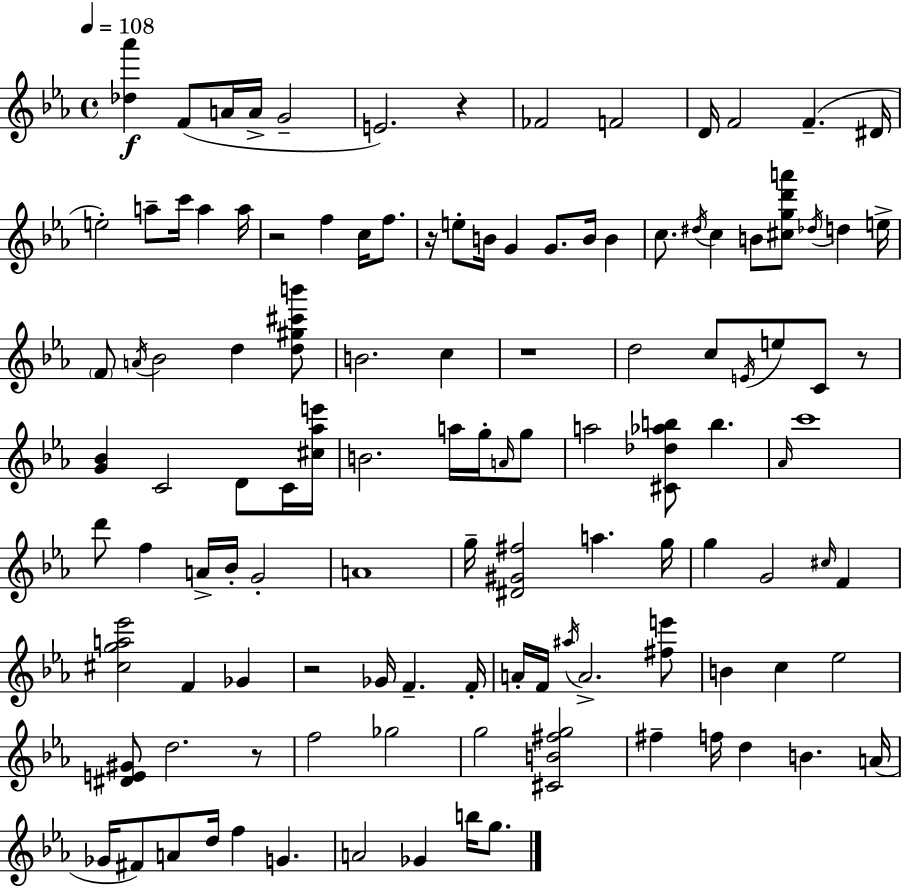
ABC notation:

X:1
T:
M:C
L:1/8
Q:1/4=108
K:Cm
!f![_da']2 (F =A/2 !accent!=A/2 !tenuto!G4 | =E6) z2 | _F4 =F4 | D/2 F4 (!tenuto!F3 ^D/2 |
.=e4) !tenuto!=a c'/2 =a2 =a/2 | z4 f2 c/2 f3/2 | z/2 .=e =B/2 G2 G3/2 =B/2 =B2 | c3/2 {/^d/2} c2 =B [^cg=d'=a'] {/_d/2} =d2 !accent!=e/2 |
F {/=A/2} B4 d2 [d^g^c'=b'] | =B6 c2 | z8 | d4 c {/=E/2} =e C z |
[GB]2 C4 D C/2 [^ca=e']/2 | =B6 =a/2 .g/2 {=A/2} g | =a4 [^C_d_a=b] =b3 | {A/2} c'8 |
d' f2 !accent!=A/2 .B/2 .G4 | =A8 | !tenuto!g/2 [^D^G^f]4 =a3 =g/2 | g2 G4 {^c/2} F2 |
[^cg=ae']4 F2 _G2 | z4 _G/2 !tenuto!F3 .F/2 | .=A/2 F/2 {/^a/2} !accent!=A6 [^f=e'] | =B2 c2 e4 |
[^D=E^G] =d6 z | f4 _g4 | g4 [^C=B^fg]4 | !tenuto!^f2 =f/2 d2 =B3 (=A/2 |
_G/2 ^F) =A d/2 =f2 =G3 | =A4 _G2 =b/2 =g3/2 |]